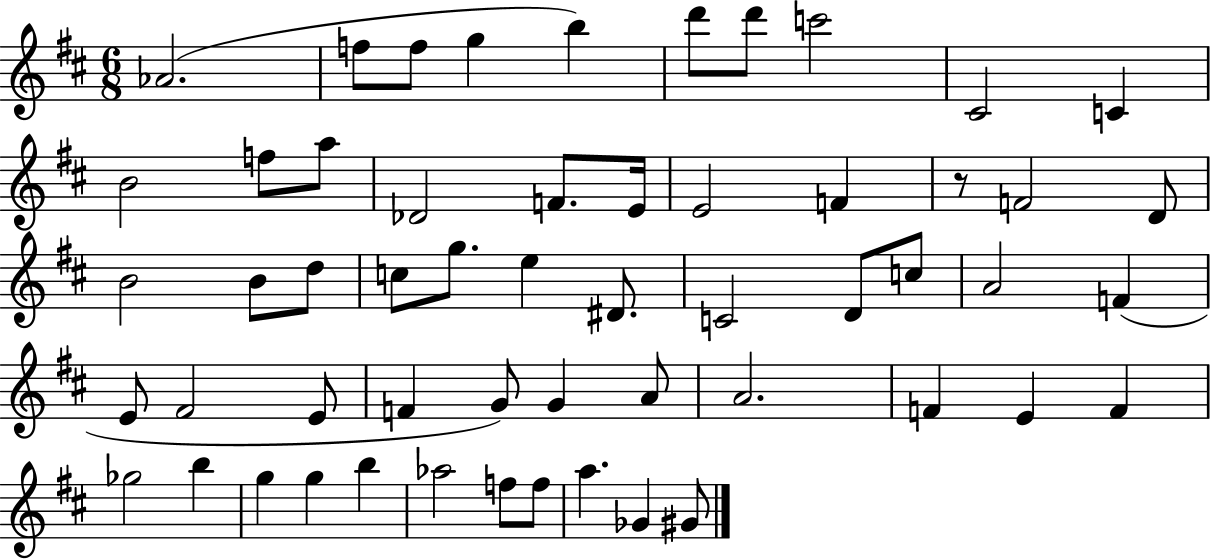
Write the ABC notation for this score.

X:1
T:
M:6/8
L:1/8
K:D
(_A6 | =f =f g2 b2) | d' d' =c'4 | C4 =C2 |
B4 =f a | _D4 =F3/2 E/2 | E4 =F2 | z =F4 D |
B4 B d | =c g3/2 e2 ^D3/2 | =C4 D =c | A4 (=F2 |
E F4 E | =F2 G) G2 A | A6 | =F2 E2 =F2 |
_g4 b2 | g2 g2 b2 | _a4 =f =f | a3 _G2 ^G |]